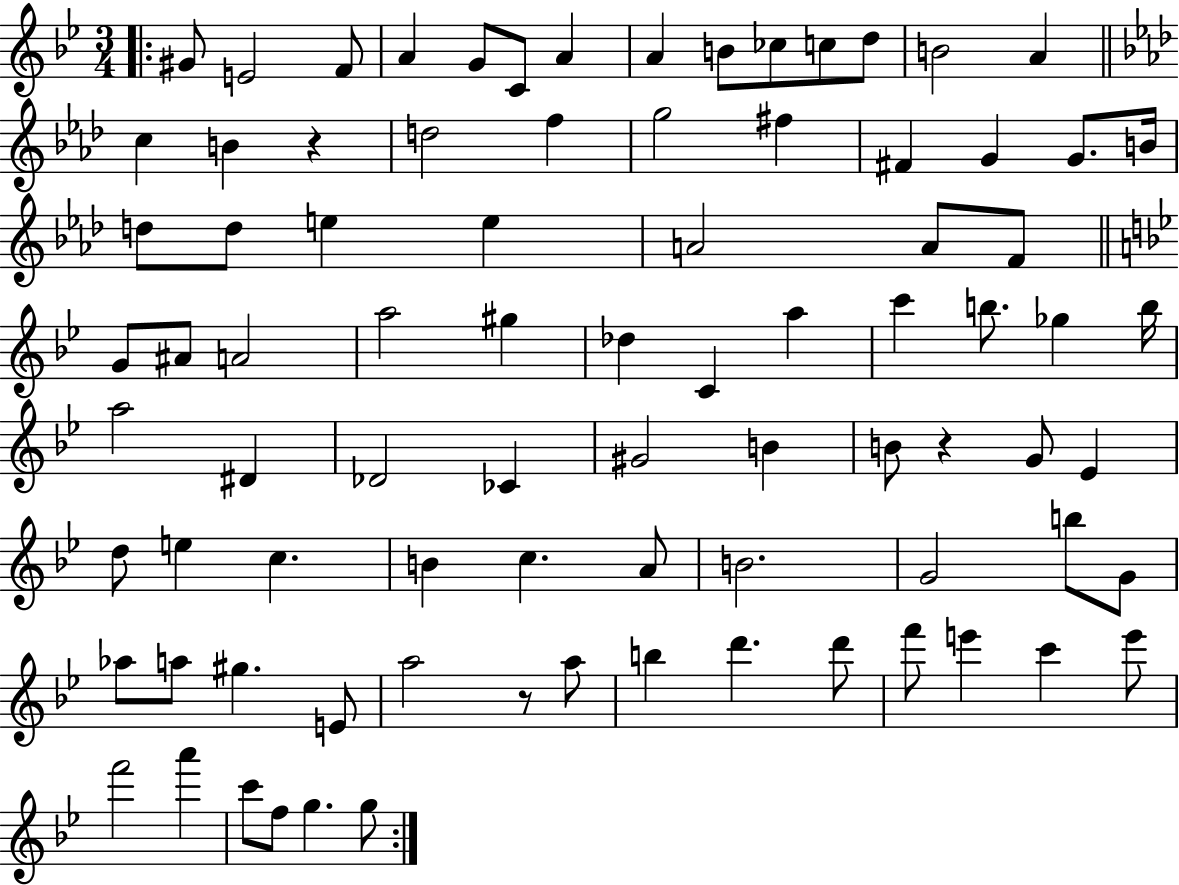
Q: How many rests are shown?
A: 3